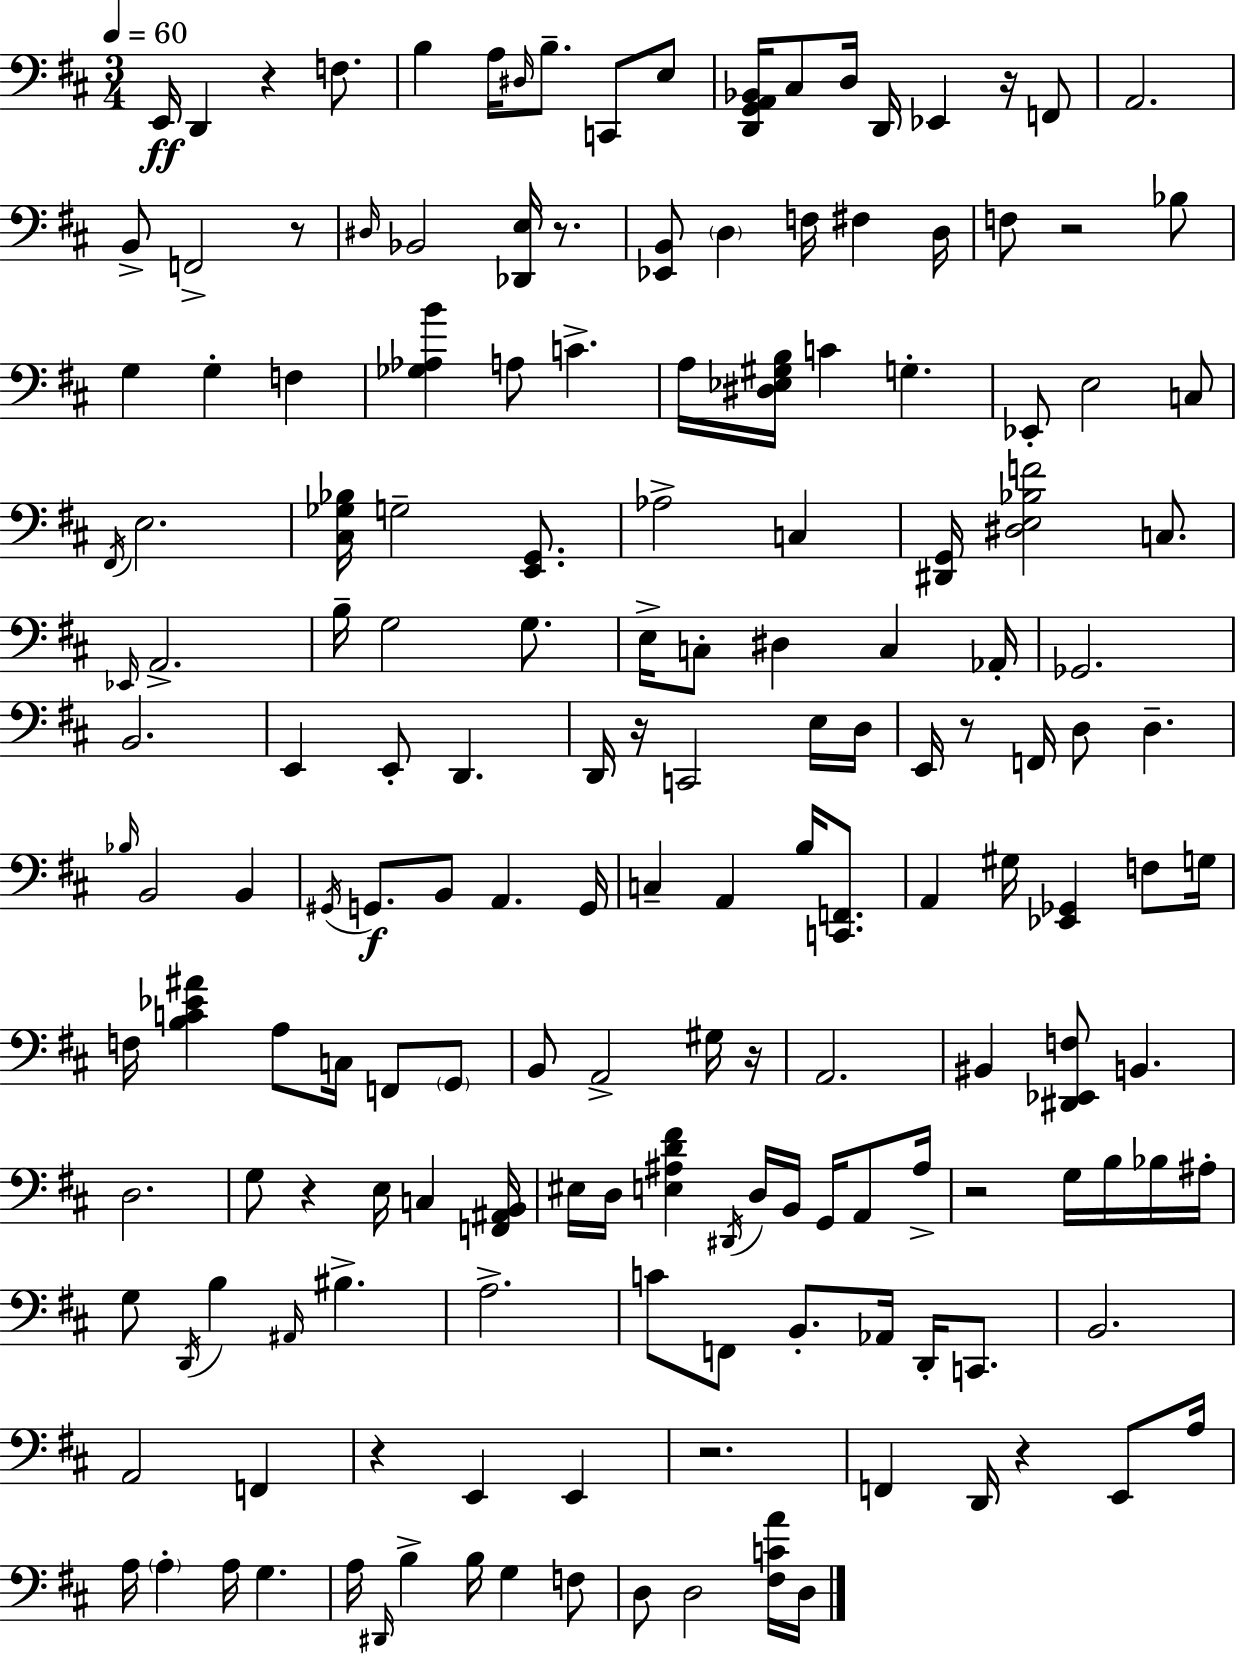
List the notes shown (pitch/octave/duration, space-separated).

E2/s D2/q R/q F3/e. B3/q A3/s {D#3/s} B3/e. C2/e E3/e [D2,G2,A2,Bb2]/s C#3/e D3/s D2/s Eb2/q R/s F2/e A2/h. B2/e F2/h R/e {D#3/s} Bb2/h [Db2,E3]/s R/e. [Eb2,B2]/e D3/q F3/s F#3/q D3/s F3/e R/h Bb3/e G3/q G3/q F3/q [Gb3,Ab3,B4]/q A3/e C4/q. A3/s [D#3,Eb3,G#3,B3]/s C4/q G3/q. Eb2/e E3/h C3/e {F#2/s} E3/h. [C#3,Gb3,Bb3]/s G3/h [E2,G2]/e. Ab3/h C3/q [D#2,G2]/s [D#3,E3,Bb3,F4]/h C3/e. {Eb2/s} A2/h. B3/s G3/h G3/e. E3/s C3/e D#3/q C3/q Ab2/s Gb2/h. B2/h. E2/q E2/e D2/q. D2/s R/s C2/h E3/s D3/s E2/s R/e F2/s D3/e D3/q. {Bb3/s} B2/h B2/q {G#2/s} G2/e. B2/e A2/q. G2/s C3/q A2/q B3/s [C2,F2]/e. A2/q G#3/s [Eb2,Gb2]/q F3/e G3/s F3/s [B3,C4,Eb4,A#4]/q A3/e C3/s F2/e G2/e B2/e A2/h G#3/s R/s A2/h. B#2/q [D#2,Eb2,F3]/e B2/q. D3/h. G3/e R/q E3/s C3/q [F2,A#2,B2]/s E#3/s D3/s [E3,A#3,D4,F#4]/q {D#2/s} D3/s B2/s G2/s A2/e A#3/s R/h G3/s B3/s Bb3/s A#3/s G3/e {D2/s} B3/q {A#2/s} B#3/q. A3/h. C4/e F2/e B2/e. Ab2/s D2/s C2/e. B2/h. A2/h F2/q R/q E2/q E2/q R/h. F2/q D2/s R/q E2/e A3/s A3/s A3/q A3/s G3/q. A3/s {D#2/s} B3/q B3/s G3/q F3/e D3/e D3/h [F#3,C4,A4]/s D3/s